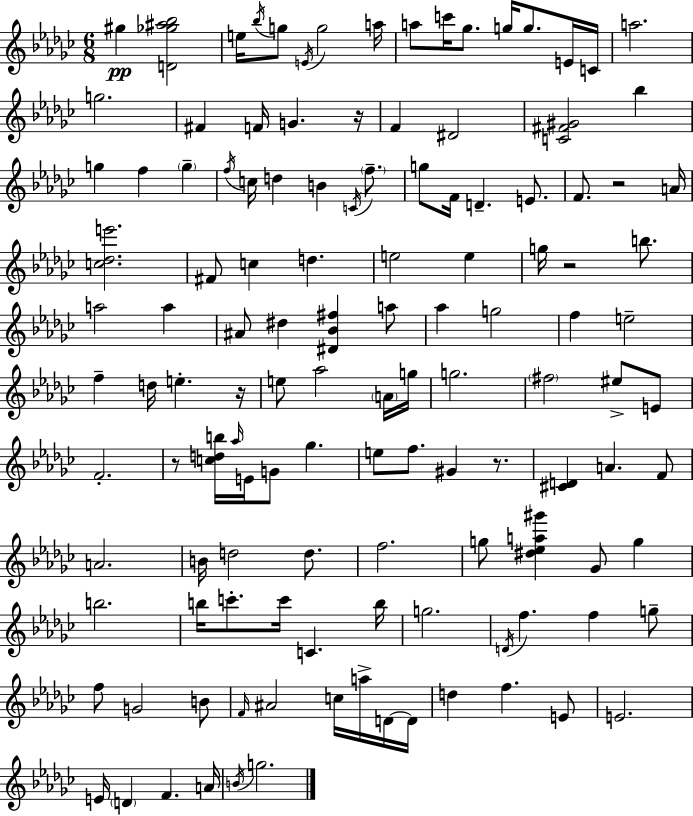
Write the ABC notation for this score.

X:1
T:
M:6/8
L:1/8
K:Ebm
!pp!^g2 [=D_g^ab]4 | =e/2 {/b/2} =g {/=E/2} =g4 =a/2 | =a =c'/2 g3/2 =g/2 =g3/2 =E/2 =C/2 | =a6 |
=g6 | ^F2 =F/2 =G3 z/2 | F2 ^D4 | [=C^F^G]4 b2 |
=g2 f2 !tenuto!=g2 | {/f/2} =c/2 =d2 =B2 {/=C/2} !tenuto!f3/2 | =g F/2 !tenuto!=D3 =E3/2 | F3/2 z4 =A/2 |
[=cd=e']6 | ^F =c2 =d3 | =e4 =e2 | =g/2 z4 =b3/2 |
=a4 =a2 | ^A ^d2 [^DB^f]2 =a | a2 =g4 | f2 !tenuto!=e4 |
!tenuto!f2 =d/2 .=e3 z/2 | =e a4 =A/2 =g/2 | =g6 | ^f4 !accent!^e =E |
.F6 | z [=c=d=b]/2 {a/2} =E/2 =G _g3 | =e f3/2 ^G2 z3/2 | [^C=D]2 =A3 F |
=A6 | =B/2 =d4 =d3/2 | f6 | =g [^de=a^g']2 _G =g2 |
=b6 | =b/2 .=c'3/2 =c'/2 =C3 =b/2 | =g6 | {/=D/2} f3 f2 !tenuto!=g |
f =G4 =B | {F/2} ^A4 =c/2 !accent!=a/2 =D/2- =D/2 | =d2 f3 =E | =E6 |
=E/2 =D2 F3 =A/2 | {/=B/2} =g6 |]